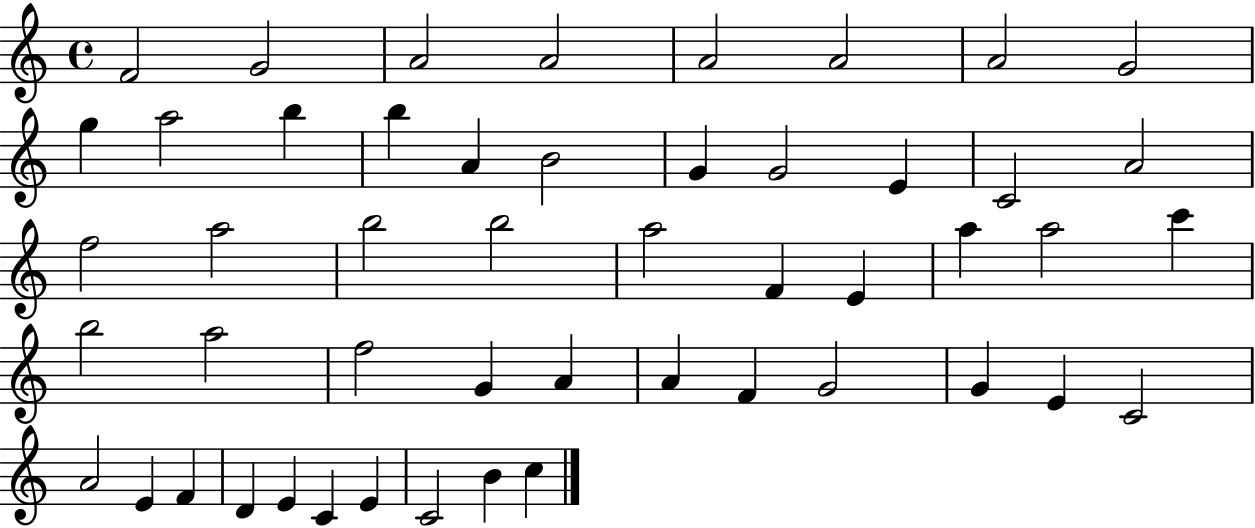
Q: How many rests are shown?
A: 0